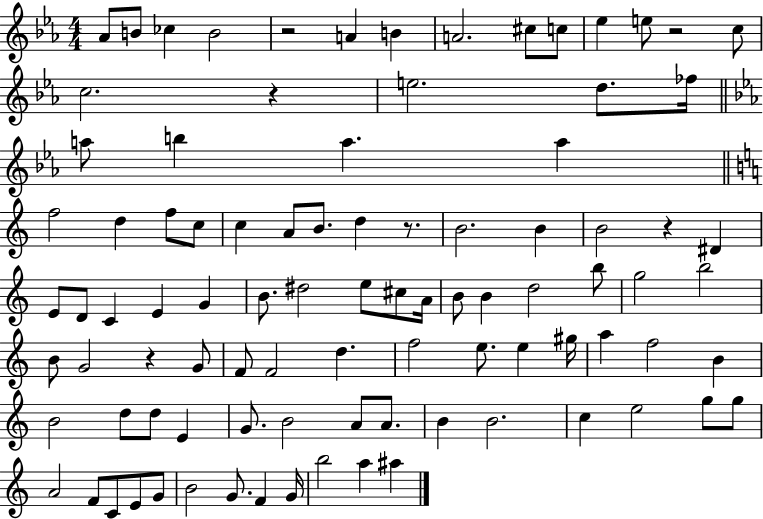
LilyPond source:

{
  \clef treble
  \numericTimeSignature
  \time 4/4
  \key ees \major
  aes'8 b'8 ces''4 b'2 | r2 a'4 b'4 | a'2. cis''8 c''8 | ees''4 e''8 r2 c''8 | \break c''2. r4 | e''2. d''8. fes''16 | \bar "||" \break \key ees \major a''8 b''4 a''4. a''4 | \bar "||" \break \key a \minor f''2 d''4 f''8 c''8 | c''4 a'8 b'8. d''4 r8. | b'2. b'4 | b'2 r4 dis'4 | \break e'8 d'8 c'4 e'4 g'4 | b'8. dis''2 e''8 cis''8 a'16 | b'8 b'4 d''2 b''8 | g''2 b''2 | \break b'8 g'2 r4 g'8 | f'8 f'2 d''4. | f''2 e''8. e''4 gis''16 | a''4 f''2 b'4 | \break b'2 d''8 d''8 e'4 | g'8. b'2 a'8 a'8. | b'4 b'2. | c''4 e''2 g''8 g''8 | \break a'2 f'8 c'8 e'8 g'8 | b'2 g'8. f'4 g'16 | b''2 a''4 ais''4 | \bar "|."
}